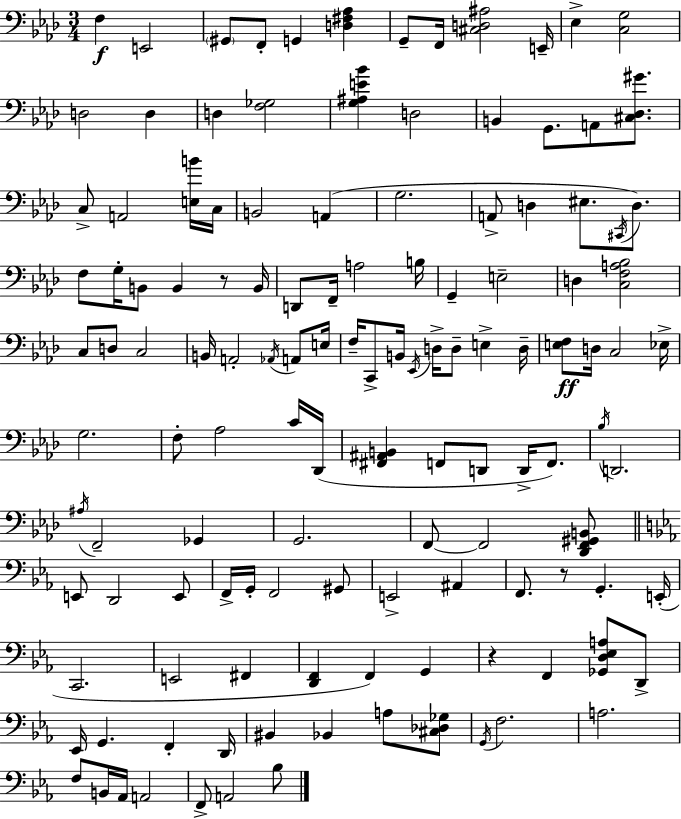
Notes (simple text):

F3/q E2/h G#2/e F2/e G2/q [D3,F#3,Ab3]/q G2/e F2/s [C#3,D3,A#3]/h E2/s Eb3/q [C3,G3]/h D3/h D3/q D3/q [F3,Gb3]/h [G3,A#3,E4,Bb4]/q D3/h B2/q G2/e. A2/e [C#3,Db3,G#4]/e. C3/e A2/h [E3,B4]/s C3/s B2/h A2/q G3/h. A2/e D3/q E#3/e. {C#2/s} D3/e. F3/e G3/s B2/e B2/q R/e B2/s D2/e F2/s A3/h B3/s G2/q E3/h D3/q [C3,F3,A3,Bb3]/h C3/e D3/e C3/h B2/s A2/h {Ab2/s} A2/e E3/s F3/s C2/e B2/s {Eb2/s} D3/s D3/e E3/q D3/s [E3,F3]/e D3/s C3/h Eb3/s G3/h. F3/e Ab3/h C4/s Db2/s [F#2,A#2,B2]/q F2/e D2/e D2/s F2/e. {Bb3/s} D2/h. {A#3/s} F2/h Gb2/q G2/h. F2/e F2/h [Db2,F2,G#2,B2]/e E2/e D2/h E2/e F2/s G2/s F2/h G#2/e E2/h A#2/q F2/e. R/e G2/q. E2/s C2/h. E2/h F#2/q [D2,F2]/q F2/q G2/q R/q F2/q [Gb2,D3,Eb3,A3]/e D2/e Eb2/s G2/q. F2/q D2/s B#2/q Bb2/q A3/e [C#3,Db3,Gb3]/e {G2/s} F3/h. A3/h. F3/e B2/s Ab2/s A2/h F2/e A2/h Bb3/e